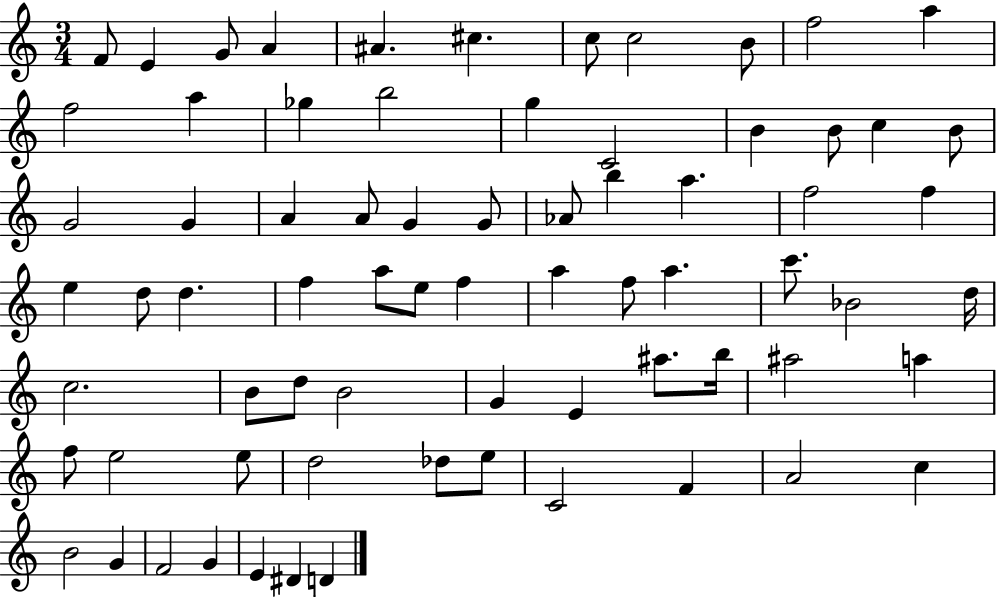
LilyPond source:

{
  \clef treble
  \numericTimeSignature
  \time 3/4
  \key c \major
  f'8 e'4 g'8 a'4 | ais'4. cis''4. | c''8 c''2 b'8 | f''2 a''4 | \break f''2 a''4 | ges''4 b''2 | g''4 c'2 | b'4 b'8 c''4 b'8 | \break g'2 g'4 | a'4 a'8 g'4 g'8 | aes'8 b''4 a''4. | f''2 f''4 | \break e''4 d''8 d''4. | f''4 a''8 e''8 f''4 | a''4 f''8 a''4. | c'''8. bes'2 d''16 | \break c''2. | b'8 d''8 b'2 | g'4 e'4 ais''8. b''16 | ais''2 a''4 | \break f''8 e''2 e''8 | d''2 des''8 e''8 | c'2 f'4 | a'2 c''4 | \break b'2 g'4 | f'2 g'4 | e'4 dis'4 d'4 | \bar "|."
}